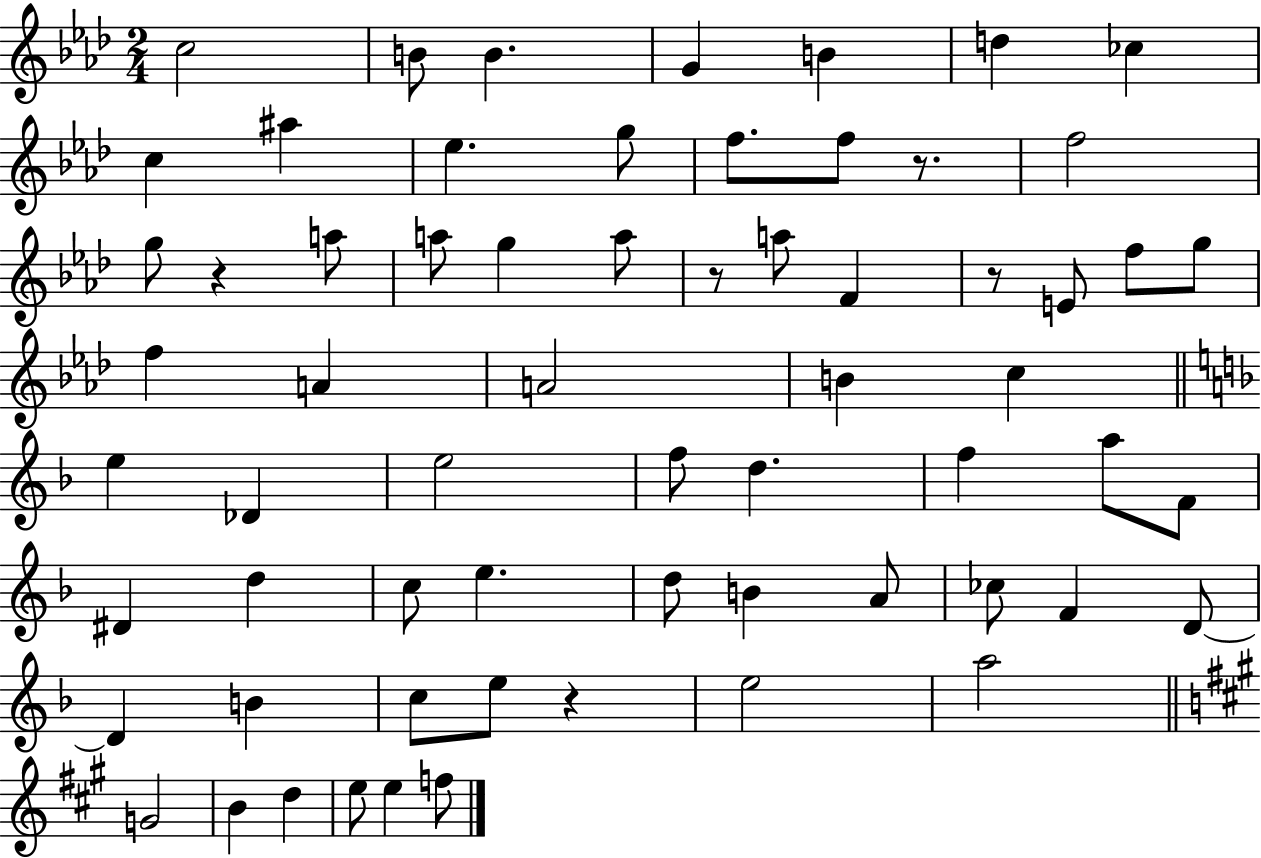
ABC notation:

X:1
T:
M:2/4
L:1/8
K:Ab
c4 | =B =B3 | G2 =B2 | =d2 _c2 |
c2 ^a2 | e3 g | f3/2 f z3/2 | f4 |
g z2 =a | =a g2 =a | z =a F2 | z =E f g |
f2 =A2 | =A4 | =B2 c2 ||
K:F
e2 _D2 | e4 | f d3 | f2 a F |
^D2 =d2 | c e3 | d =B2 A | _c F2 D- |
D2 =B2 | c e z2 | e4 | a4 ||
K:A
=G4 | B2 d2 | e e2 =f |]